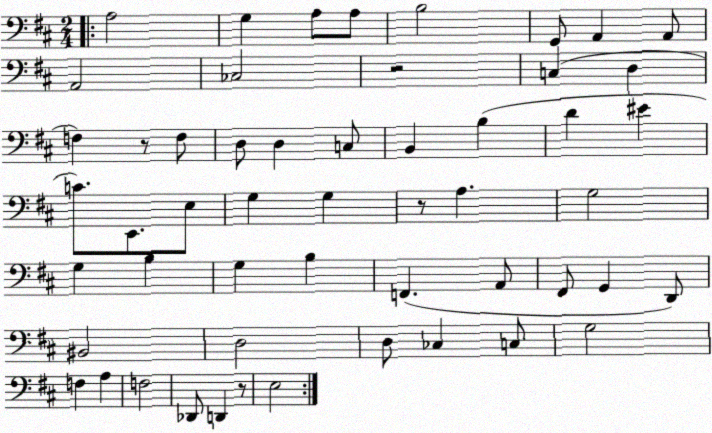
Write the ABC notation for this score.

X:1
T:
M:2/4
L:1/8
K:D clef=bass
|: A,4 | G,2 A, A, | B,4 | G,, A,,2 A,, |
A,,4 | _C,4 | z4 | (=C,2 D,2 |
=F,2) z =F, | D, D,2 =C, | B,,2 (B,2 | D2 ^E2 |
=C3/2) E,,3/2 E, | G,2 G,2 | z A,3 | G,4 |
G,2 B,2 | G,2 B,2 | (=F,,3 A,, | F,, G,,2 D,,) |
^B,,4 | D,4 | D, _C,2 =C, | G,4 |
=F,2 A,2 | =F,4 | _D,, =D,,2 z | E,4 :|